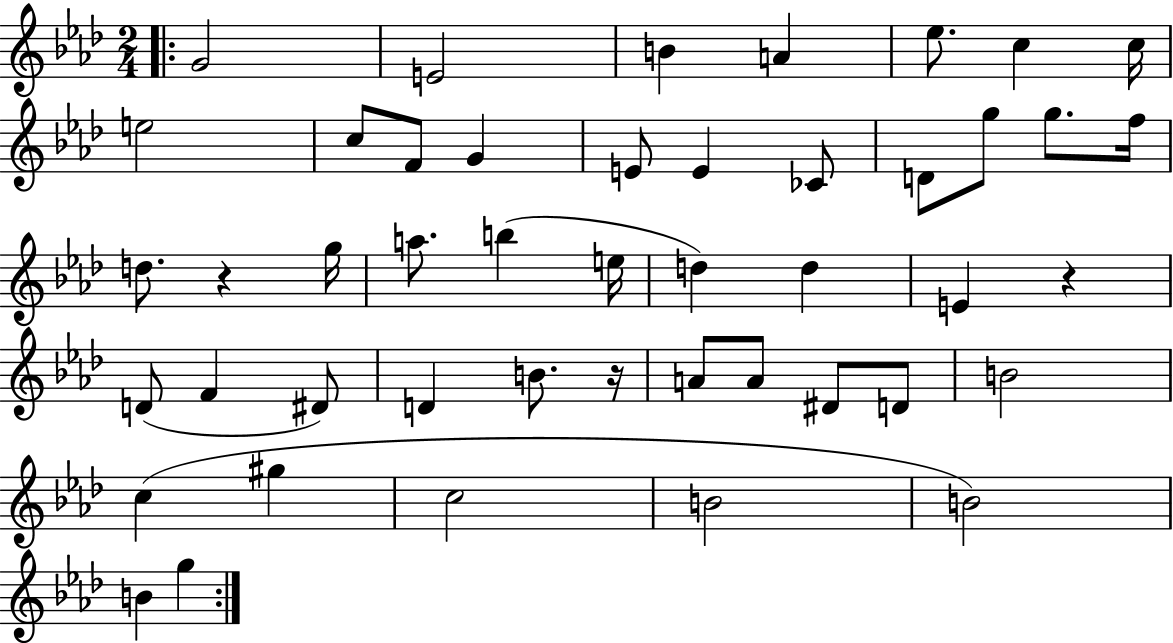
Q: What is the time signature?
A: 2/4